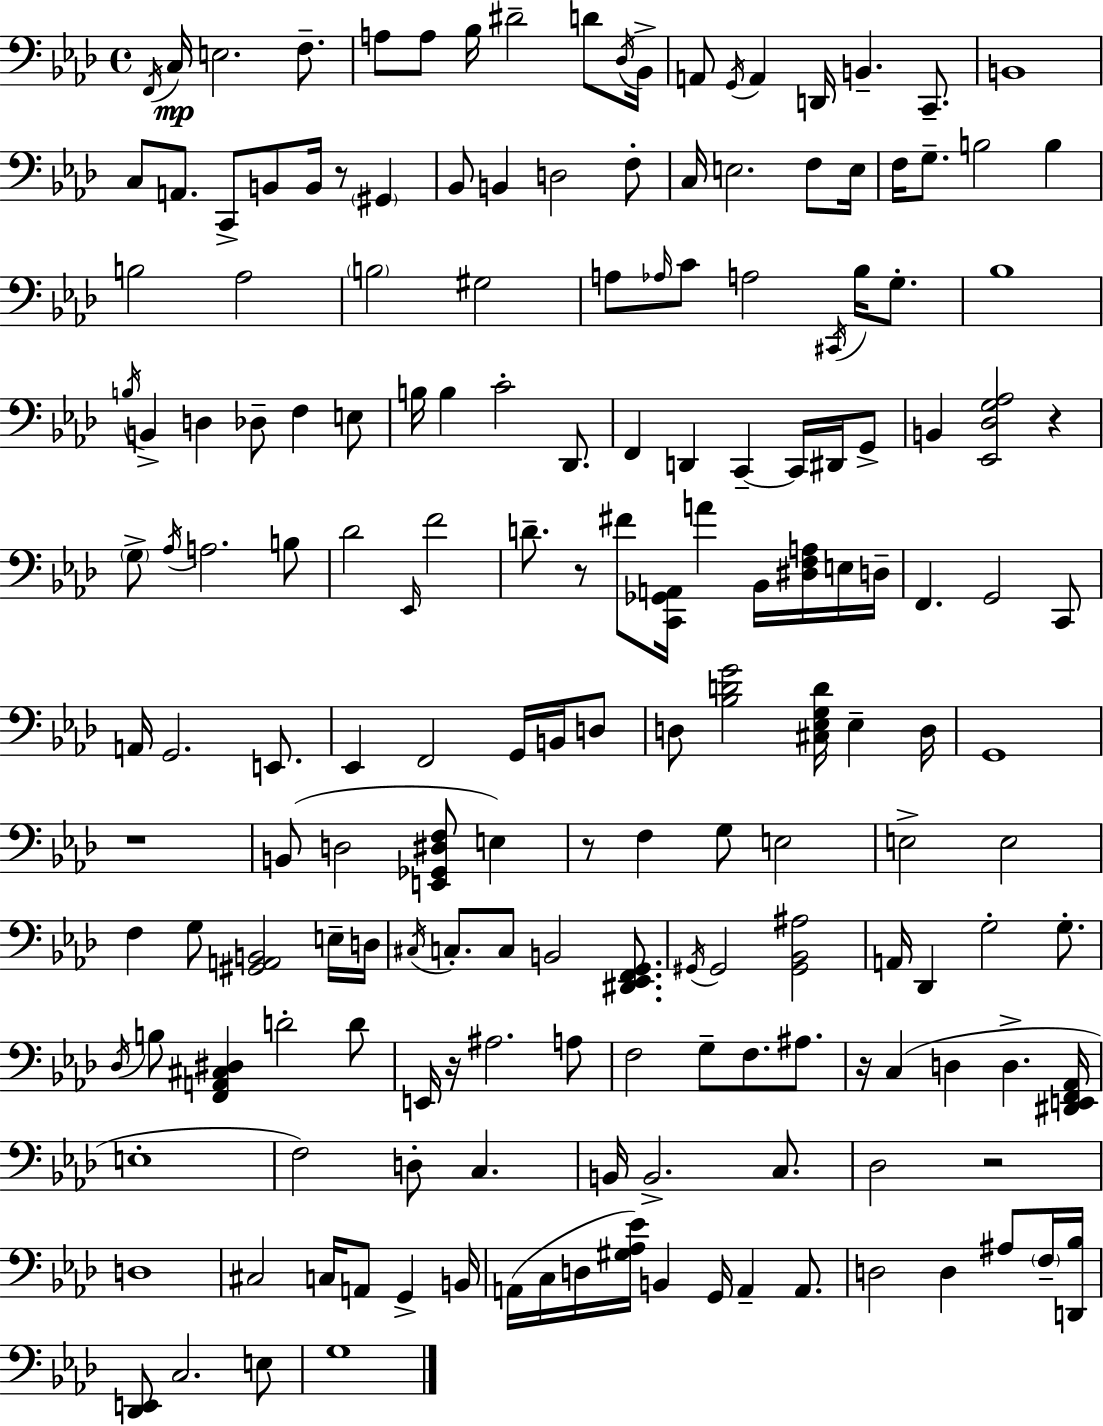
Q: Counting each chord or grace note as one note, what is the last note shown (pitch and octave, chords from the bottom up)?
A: G3